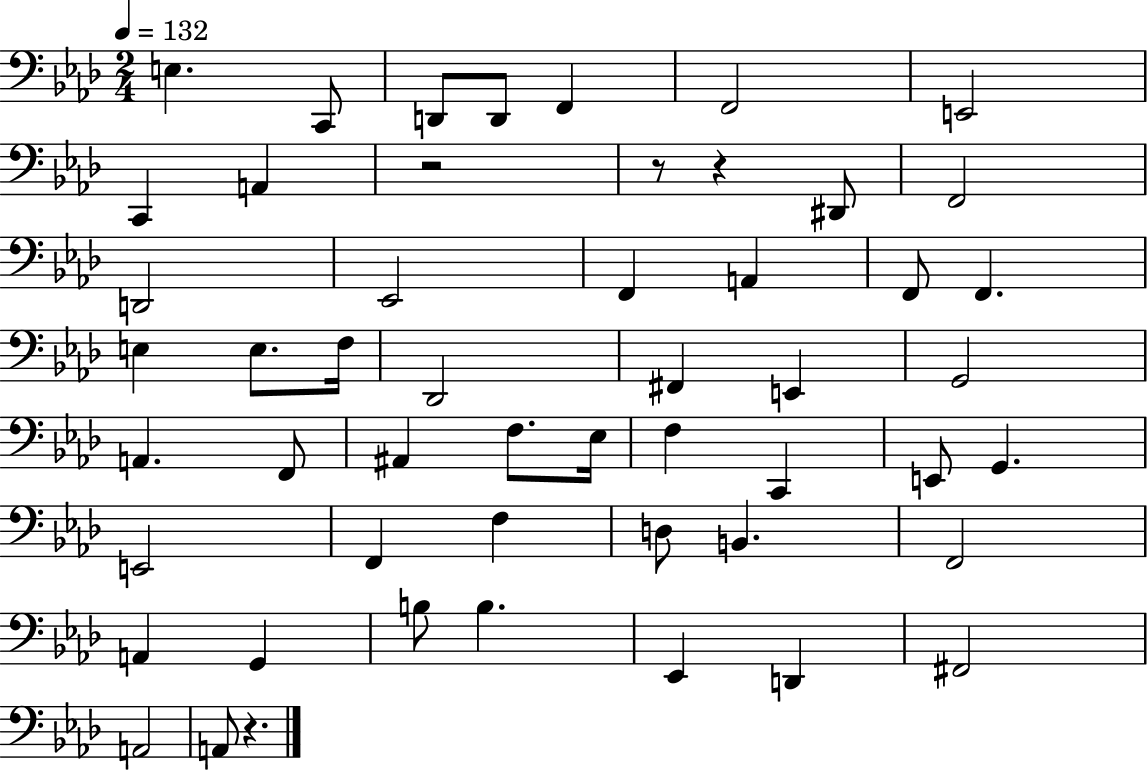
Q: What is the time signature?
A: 2/4